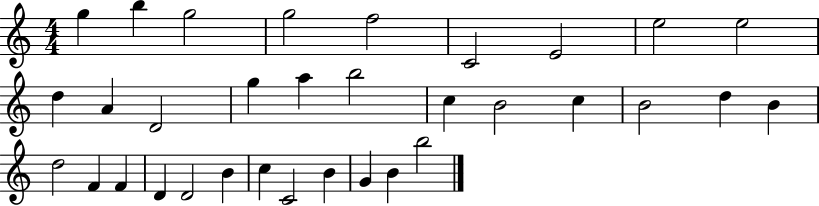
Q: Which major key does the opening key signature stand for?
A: C major